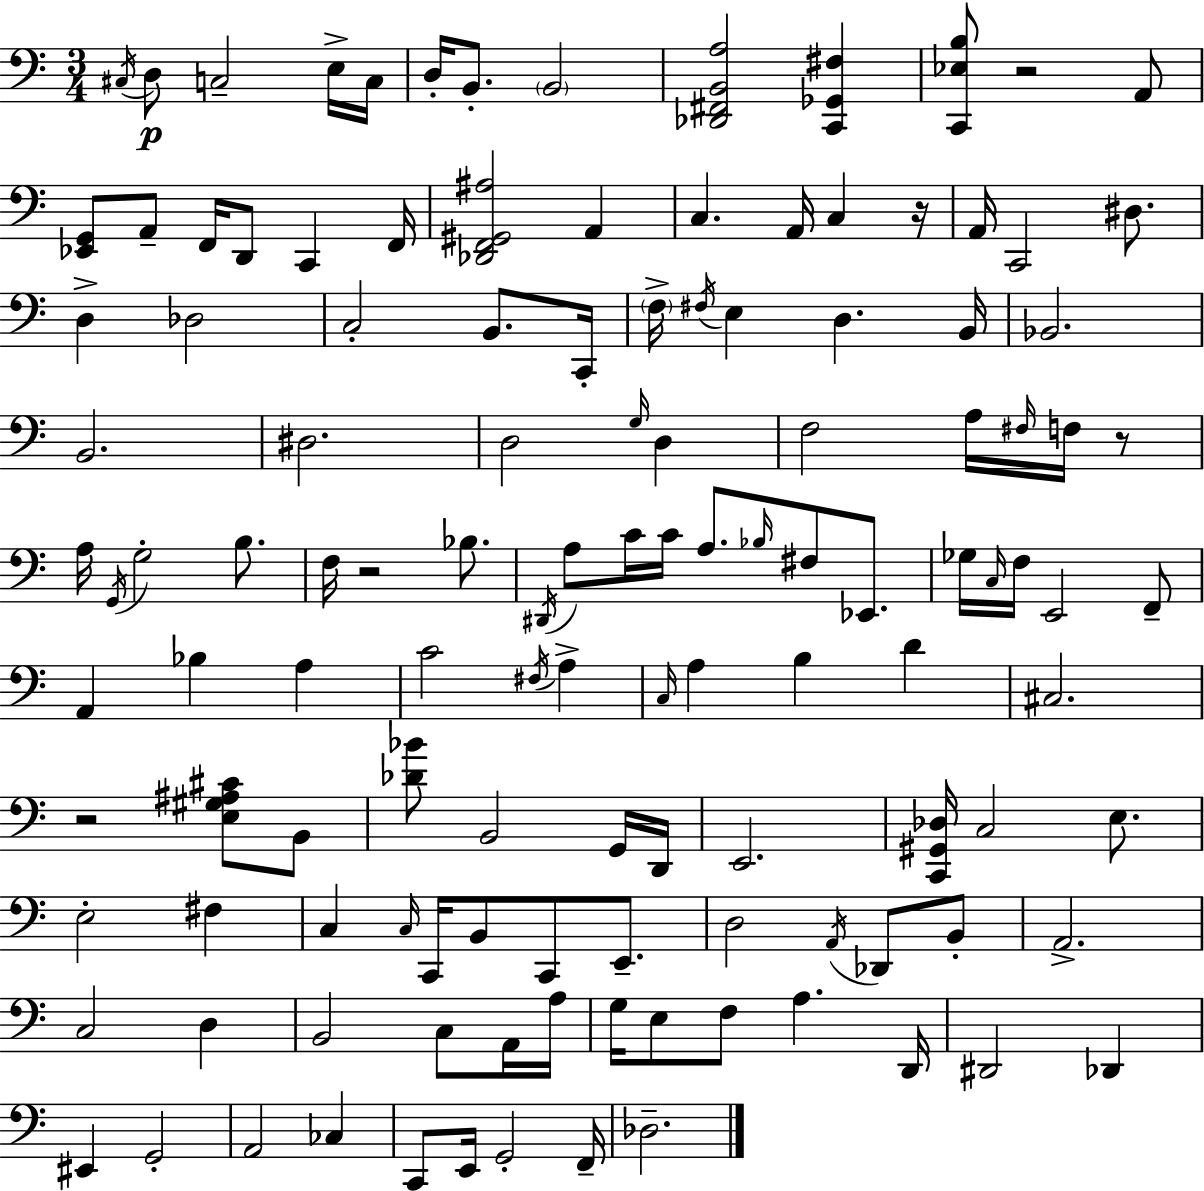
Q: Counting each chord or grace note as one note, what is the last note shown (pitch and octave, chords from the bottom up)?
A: Db3